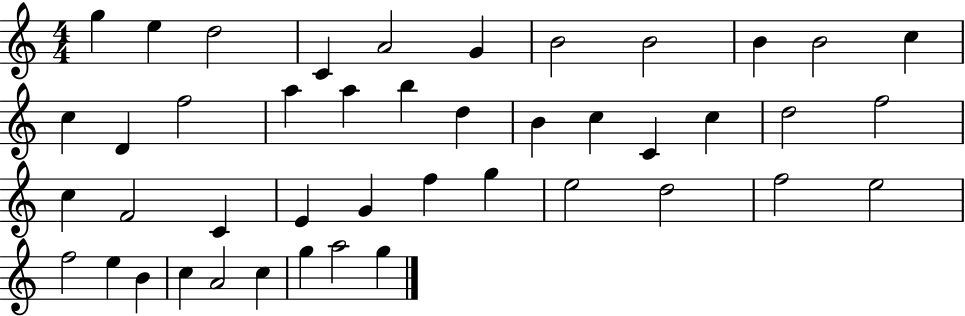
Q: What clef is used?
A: treble